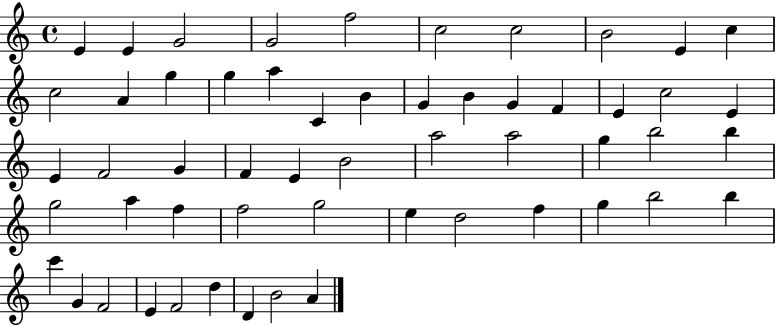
{
  \clef treble
  \time 4/4
  \defaultTimeSignature
  \key c \major
  e'4 e'4 g'2 | g'2 f''2 | c''2 c''2 | b'2 e'4 c''4 | \break c''2 a'4 g''4 | g''4 a''4 c'4 b'4 | g'4 b'4 g'4 f'4 | e'4 c''2 e'4 | \break e'4 f'2 g'4 | f'4 e'4 b'2 | a''2 a''2 | g''4 b''2 b''4 | \break g''2 a''4 f''4 | f''2 g''2 | e''4 d''2 f''4 | g''4 b''2 b''4 | \break c'''4 g'4 f'2 | e'4 f'2 d''4 | d'4 b'2 a'4 | \bar "|."
}